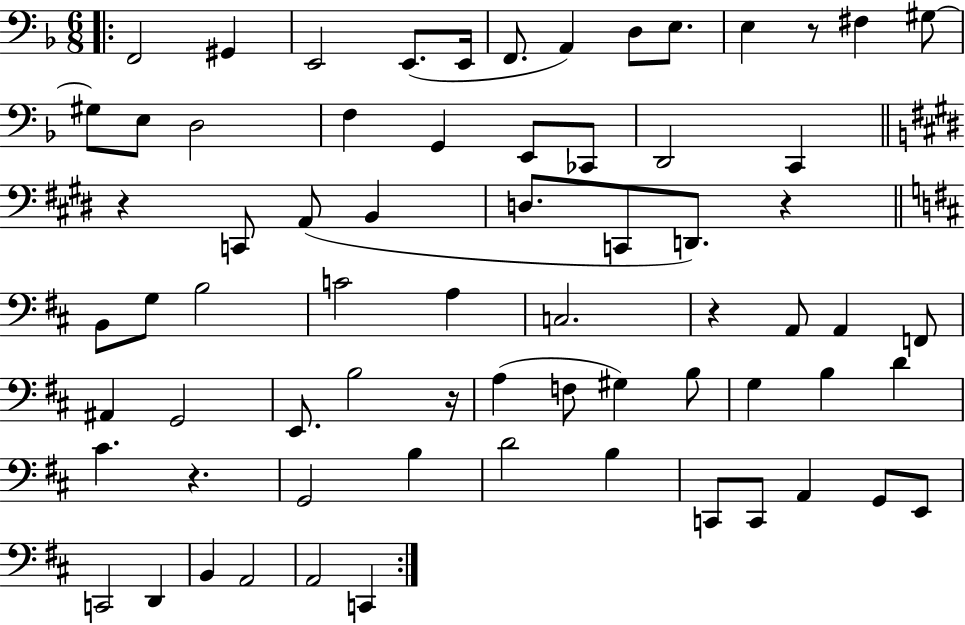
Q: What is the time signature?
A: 6/8